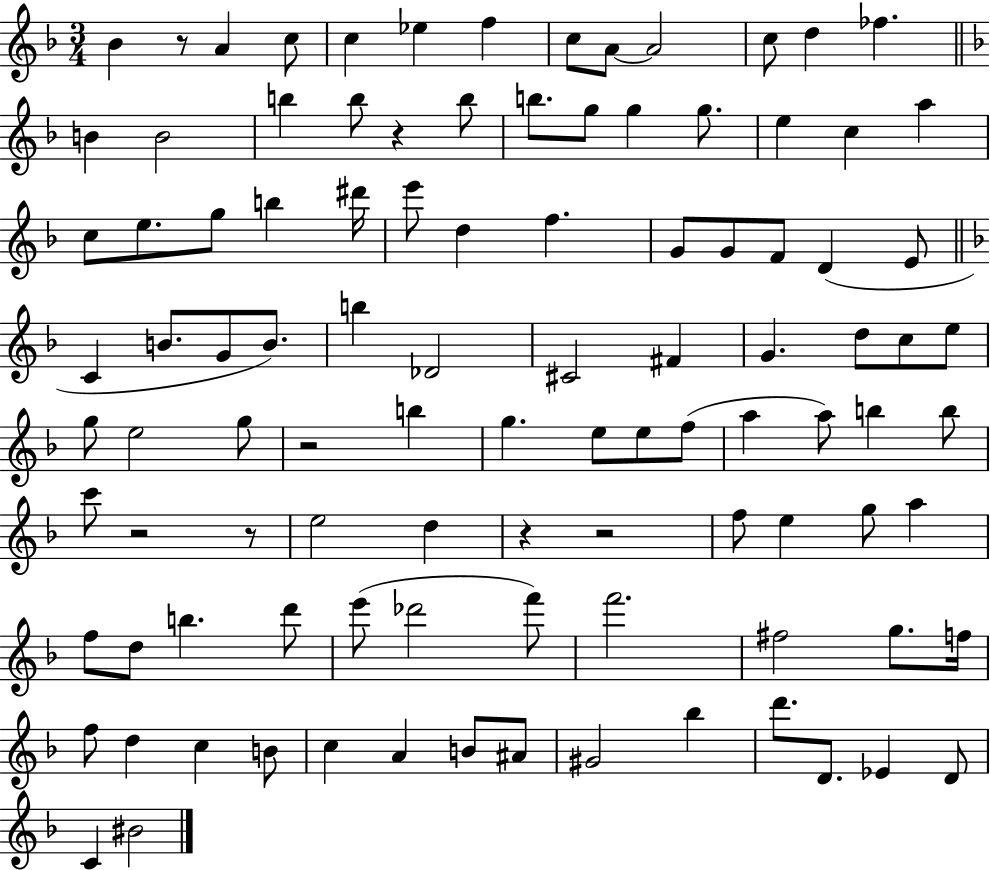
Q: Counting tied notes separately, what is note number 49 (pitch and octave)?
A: E5